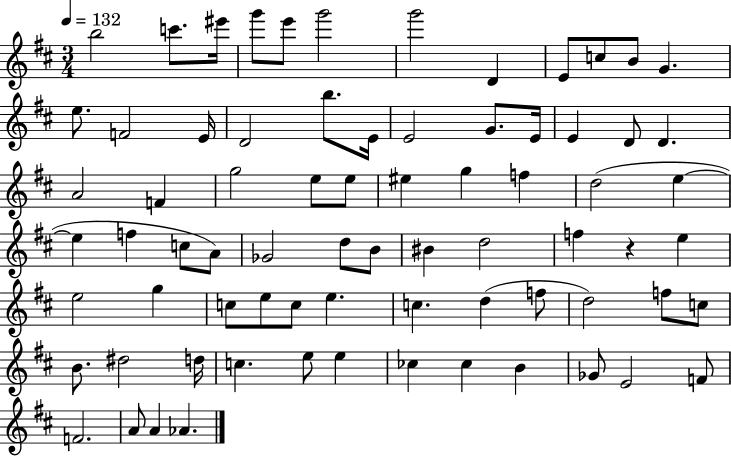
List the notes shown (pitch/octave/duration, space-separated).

B5/h C6/e. E#6/s G6/e E6/e G6/h G6/h D4/q E4/e C5/e B4/e G4/q. E5/e. F4/h E4/s D4/h B5/e. E4/s E4/h G4/e. E4/s E4/q D4/e D4/q. A4/h F4/q G5/h E5/e E5/e E#5/q G5/q F5/q D5/h E5/q E5/q F5/q C5/e A4/e Gb4/h D5/e B4/e B#4/q D5/h F5/q R/q E5/q E5/h G5/q C5/e E5/e C5/e E5/q. C5/q. D5/q F5/e D5/h F5/e C5/e B4/e. D#5/h D5/s C5/q. E5/e E5/q Cb5/q Cb5/q B4/q Gb4/e E4/h F4/e F4/h. A4/e A4/q Ab4/q.